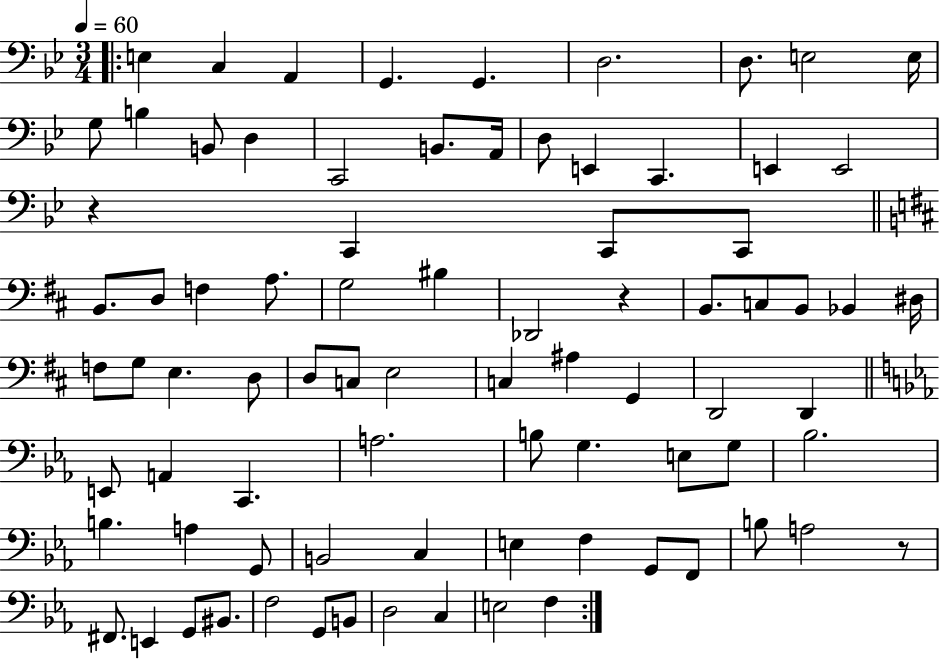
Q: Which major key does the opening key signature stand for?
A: Bb major